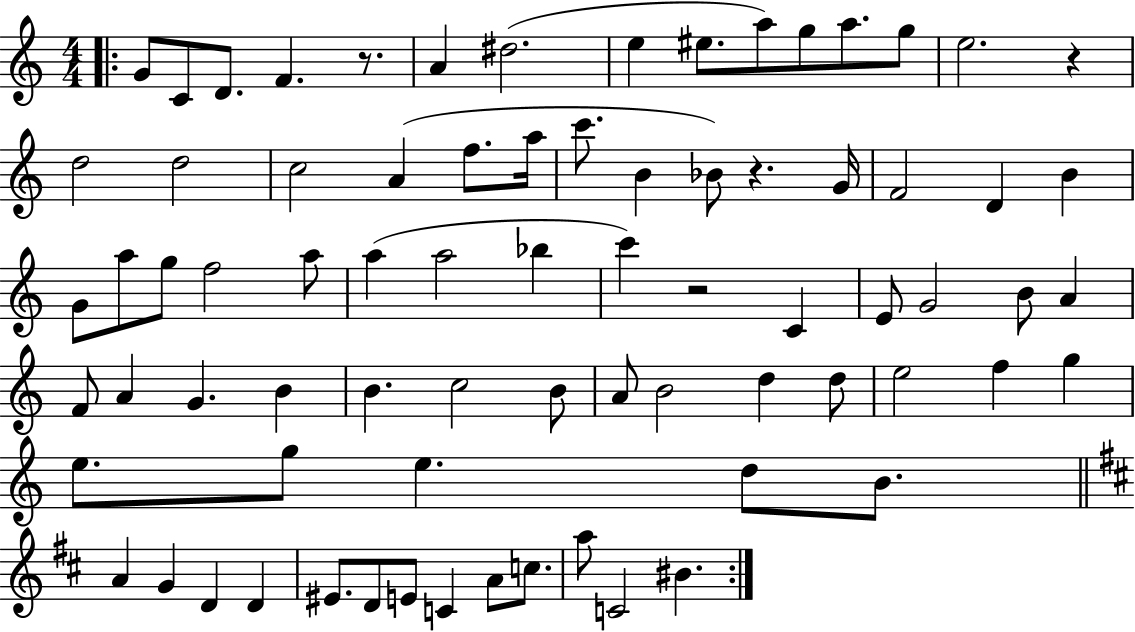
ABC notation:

X:1
T:
M:4/4
L:1/8
K:C
|: G C D3/2 F3 z3/2 | A2 (^d6 | e2 ^e3/2 a) g a3/2 g | e6 z2 |
d4 d4 | c4 (A2 f3/2 a/2 | c'3/2 B2 _B) z3 G/2 | F4 D2 B2 |
G a g f4 a | (a2 a4 _b2 | c'2) z4 C2 | E G4 B A2 |
F A2 G3 B2 | B3 c4 B | A B4 d2 d | e4 f2 g2 |
e3/2 g e3 d B3/2 ||
K:Bm
A2 G2 D2 D2 | ^E3/2 D =E =C2 A =c3/2 | a =C4 ^B3 :|